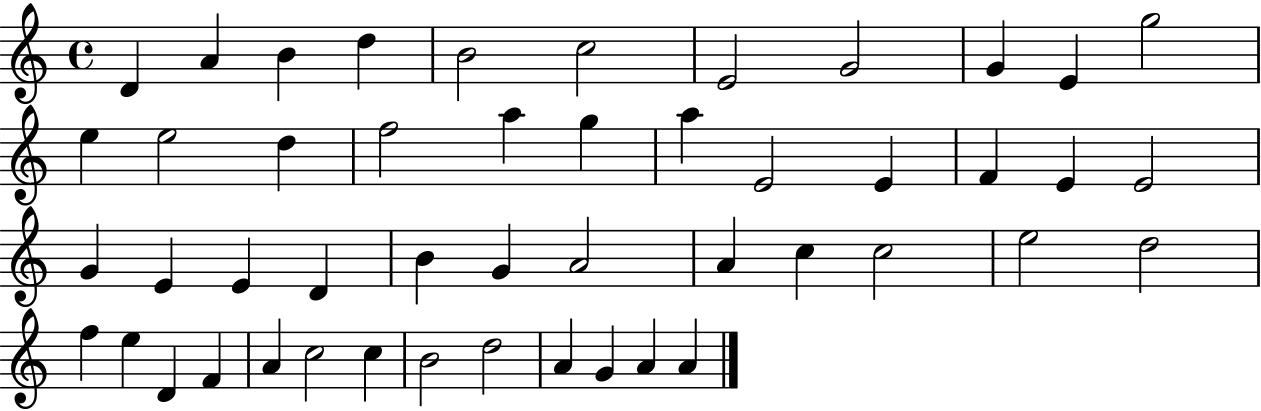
{
  \clef treble
  \time 4/4
  \defaultTimeSignature
  \key c \major
  d'4 a'4 b'4 d''4 | b'2 c''2 | e'2 g'2 | g'4 e'4 g''2 | \break e''4 e''2 d''4 | f''2 a''4 g''4 | a''4 e'2 e'4 | f'4 e'4 e'2 | \break g'4 e'4 e'4 d'4 | b'4 g'4 a'2 | a'4 c''4 c''2 | e''2 d''2 | \break f''4 e''4 d'4 f'4 | a'4 c''2 c''4 | b'2 d''2 | a'4 g'4 a'4 a'4 | \break \bar "|."
}